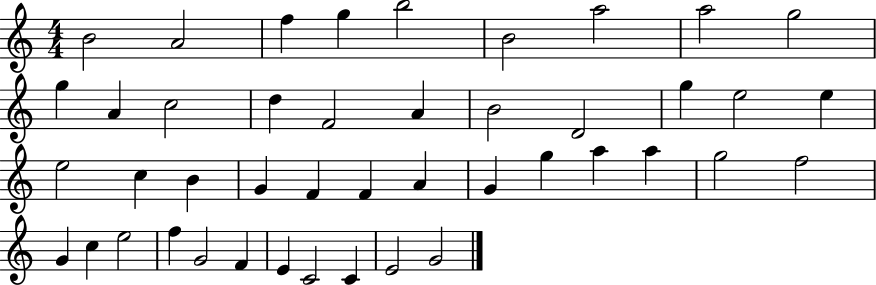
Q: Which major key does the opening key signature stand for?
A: C major